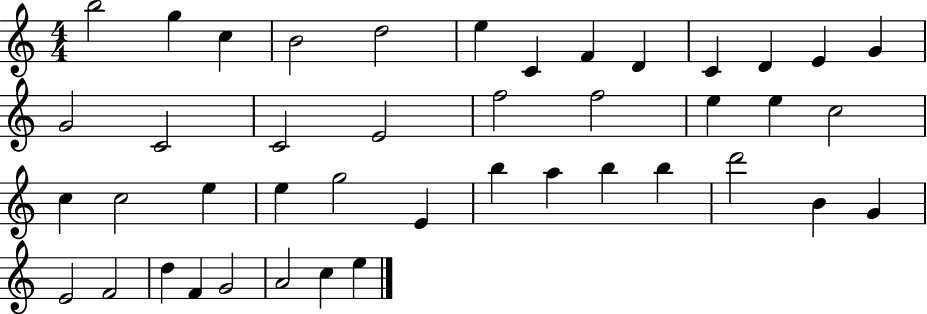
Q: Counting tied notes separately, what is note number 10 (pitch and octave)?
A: C4